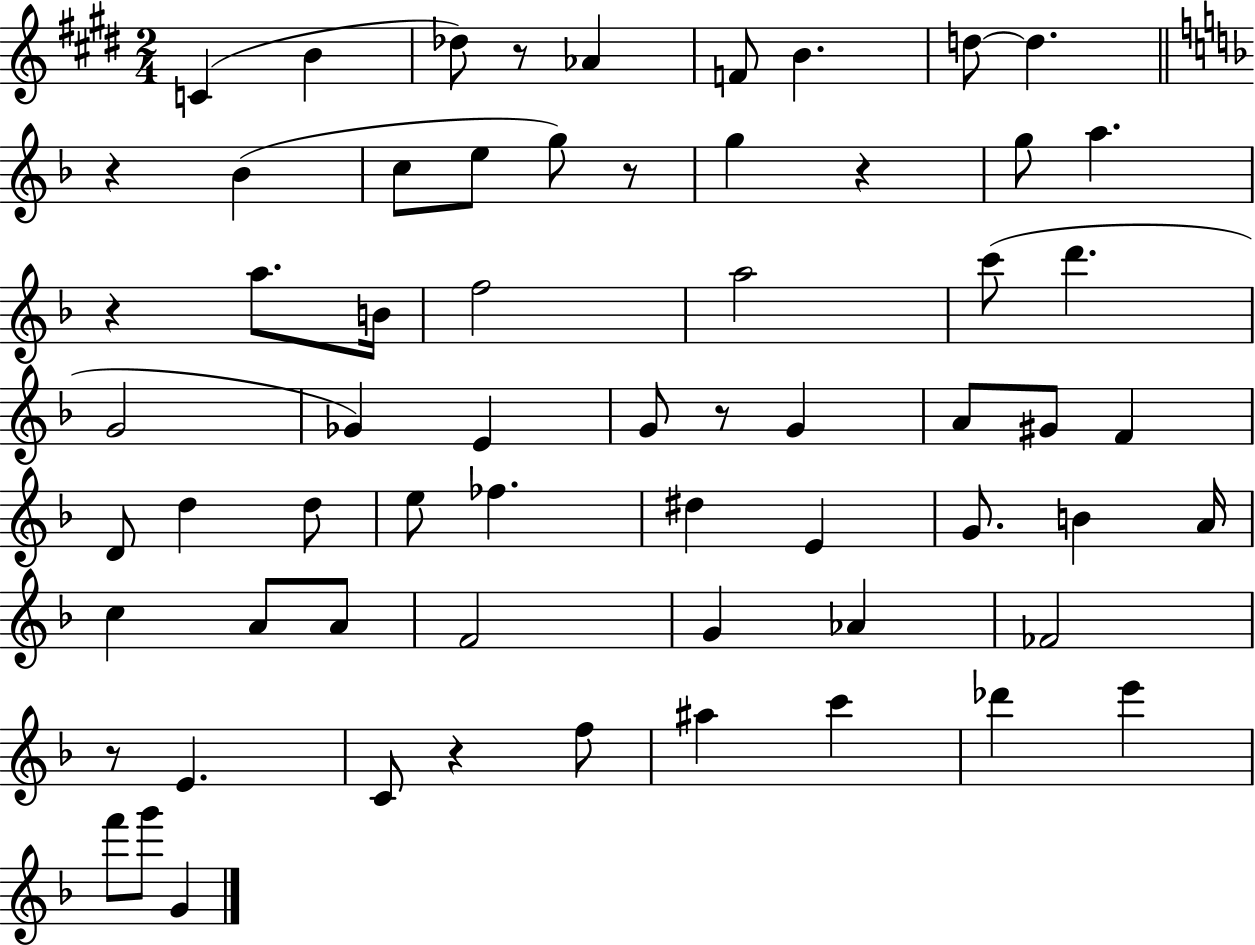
C4/q B4/q Db5/e R/e Ab4/q F4/e B4/q. D5/e D5/q. R/q Bb4/q C5/e E5/e G5/e R/e G5/q R/q G5/e A5/q. R/q A5/e. B4/s F5/h A5/h C6/e D6/q. G4/h Gb4/q E4/q G4/e R/e G4/q A4/e G#4/e F4/q D4/e D5/q D5/e E5/e Fb5/q. D#5/q E4/q G4/e. B4/q A4/s C5/q A4/e A4/e F4/h G4/q Ab4/q Fb4/h R/e E4/q. C4/e R/q F5/e A#5/q C6/q Db6/q E6/q F6/e G6/e G4/q